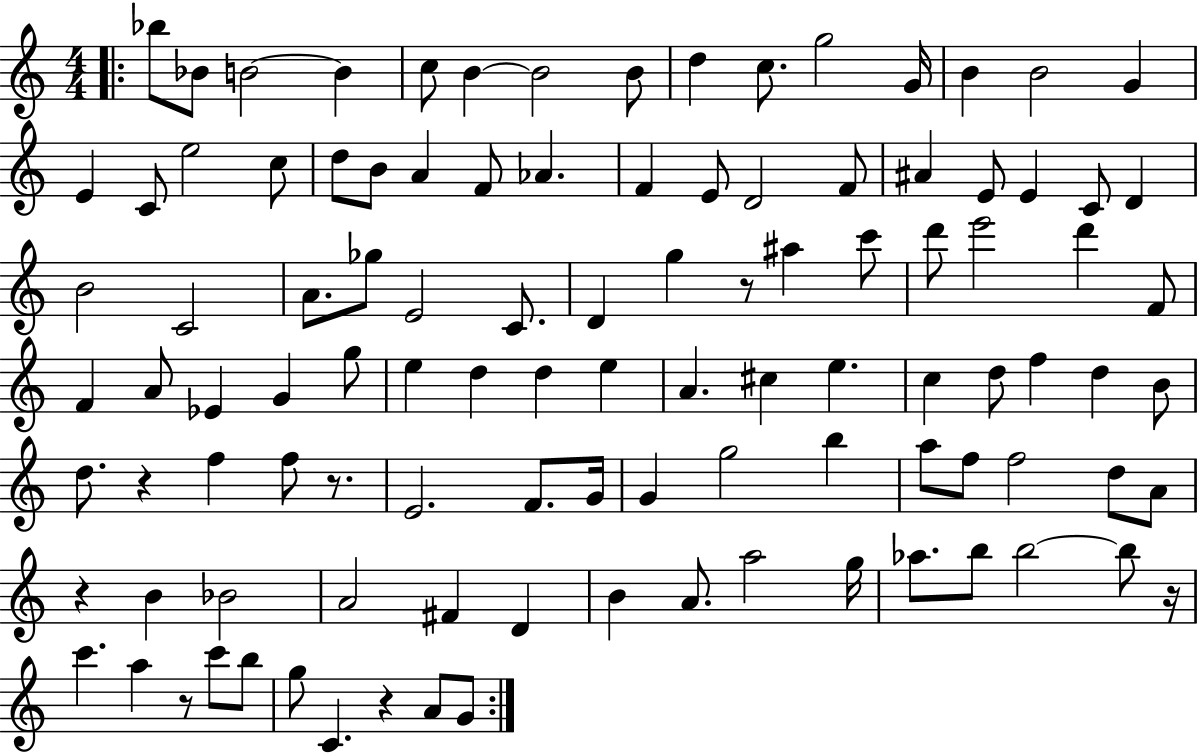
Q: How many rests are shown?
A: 7